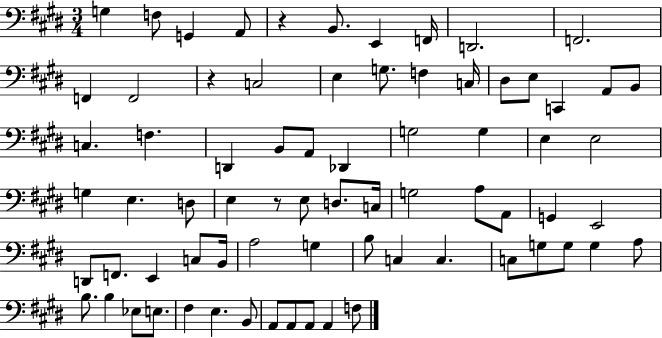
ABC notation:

X:1
T:
M:3/4
L:1/8
K:E clef=bass
=G,2 =F, =G,,2 A,, | z2 B,,3/2 E,,2 =F,,/2 | =D,,6 | =F,,6 |
=F,,2 =F,,4 | z2 =C,4 | E,2 =G,3/2 =F,2 =C,/2 | D, E, =C,,2 A,, B,, |
=C,3 =F,3 | =D,,2 B,, A,, _D,,2 | =G,4 =G,2 | E,2 E,4 |
=G,2 E,3 =D, | E,2 z E, =D,3/2 =C,/2 | =G,4 A, A,, | =G,,2 E,,4 |
=D,, =F,,3/2 E,,2 =C, B,,/2 | A,4 =G,2 | B, =C,2 =C,3 | =C, =G, =G, =G,2 A, |
B,3/2 B,2 _E, =E,3/2 | F,2 E,3 B,, | A,, A,, A,, A,,2 =F, |]